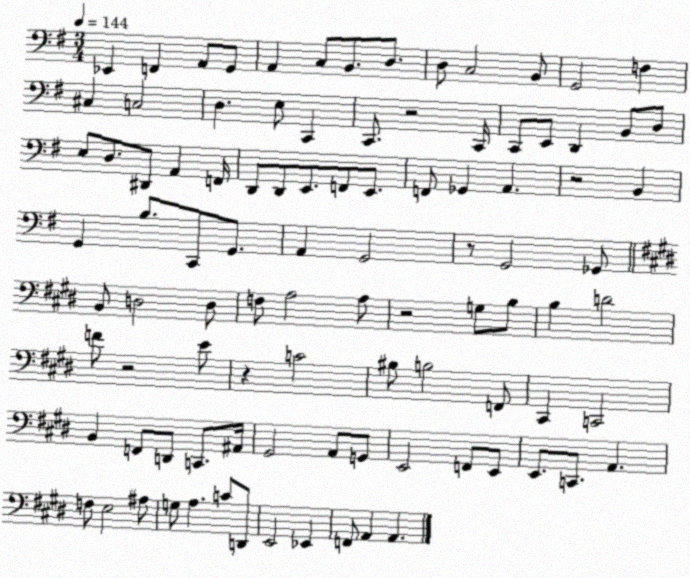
X:1
T:
M:3/4
L:1/8
Q:1/4=144
K:G clef=bass
_E,,2 =F,,2 A,, G,, | A,,2 C, B,,3/2 D,3/2 | D, C,4 B,, | G,,4 =F,2 |
^C,2 =C,4 | D,3 E, C,,2 | C,,3/2 z4 C,,/2 | C,, E,, D,,2 B,, D, |
E, D,3/2 ^D,, A,,2 =F,,/2 | D,, D,, E,,3/2 =F,, E,,3/2 | =F,, _G,,2 A,,3 | z4 B,,2 |
G,,2 B,3/2 C,, G,,3/2 | A,,2 G,,4 | z G,,4 _G,, ||
K:E clef=bass
B,, =D,4 =D, | =F, A,4 A, | z4 =G, B, | B,2 =D4 |
=F z4 E | z2 =C4 | ^B, =B,4 =F,, | C,,2 =C,,4 |
B,,2 =F,, =D,, =C,,3/2 ^A,,/2 | G,,4 A,, =G,, | E,,4 =F,, E,, | E,,3/2 =C,,3/2 A,,3 |
=F, E,4 ^A, | =G, A,3 =C =D,, | E,,4 _E,,2 | =F,, A,,2 A,,3 |]